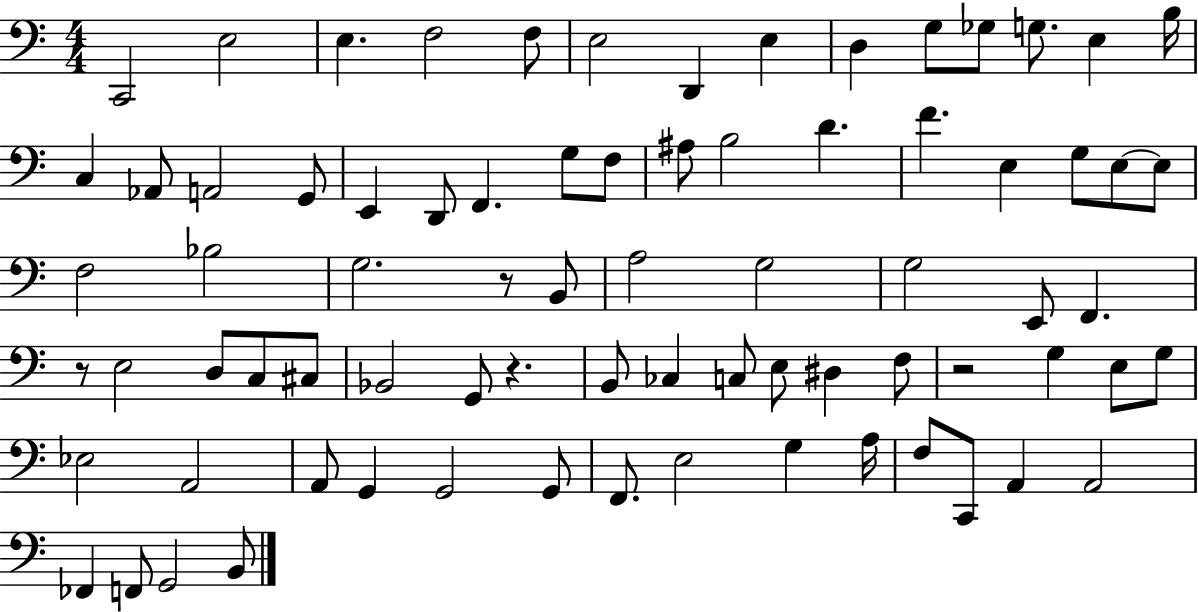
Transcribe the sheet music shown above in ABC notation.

X:1
T:
M:4/4
L:1/8
K:C clef=bass
C,,4 E,4 | E,3 F,4 F, | E,4 D,,2 E,2 | D,2 G, _G, =G,3/2 E,2 B,/2 |
C,2 _A,, =A,,4 G,, | E,,2 D,, F,,3 G, F, | ^A, B,4 D3 | F3 E,2 G, E,- E, |
F,4 _B,4 | G,6 z B,, | A,4 G,4 | G,4 E,, F,,3 |
z E,4 D, C, ^C, | _B,,4 G,, z3 | B,, _C,2 =C, E, ^D,2 F, | z4 G,2 E, G, |
_E,4 A,,4 | A,, G,,2 G,,4 G,, | F,,3/2 E,4 G,2 A,/2 | F, C,, A,,2 A,,4 |
_F,,2 =F,, G,,4 B,, |]